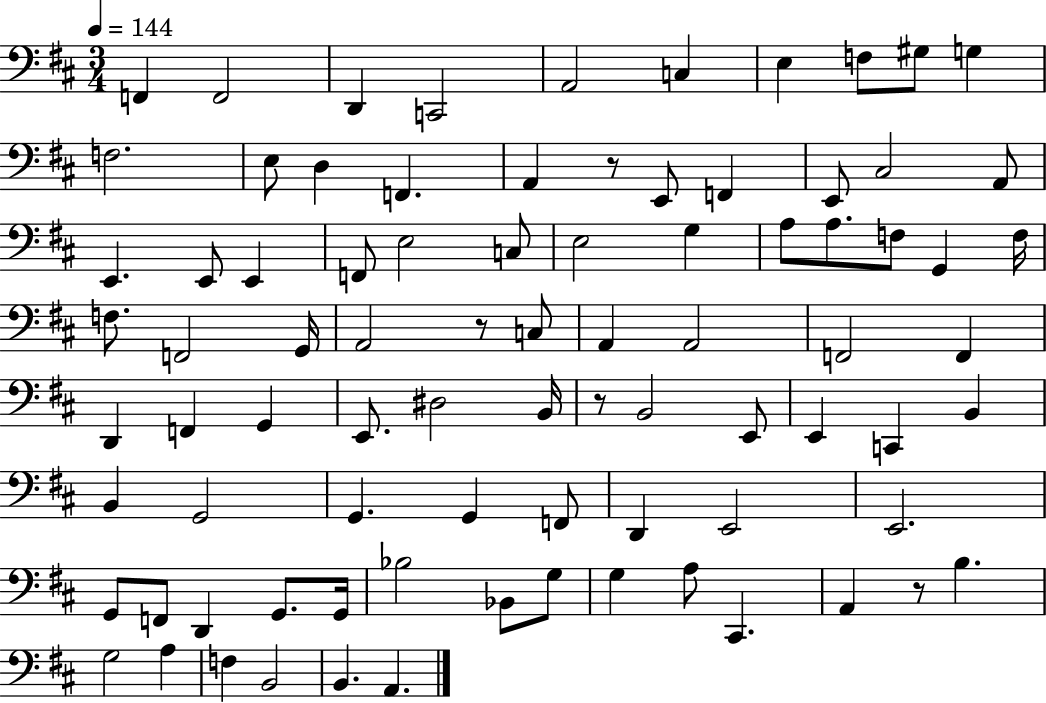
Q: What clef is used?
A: bass